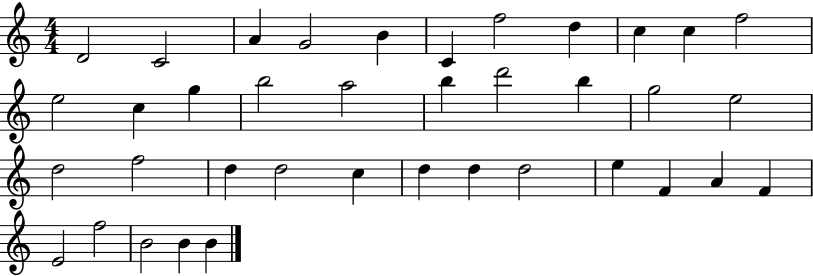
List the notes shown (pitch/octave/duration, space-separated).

D4/h C4/h A4/q G4/h B4/q C4/q F5/h D5/q C5/q C5/q F5/h E5/h C5/q G5/q B5/h A5/h B5/q D6/h B5/q G5/h E5/h D5/h F5/h D5/q D5/h C5/q D5/q D5/q D5/h E5/q F4/q A4/q F4/q E4/h F5/h B4/h B4/q B4/q